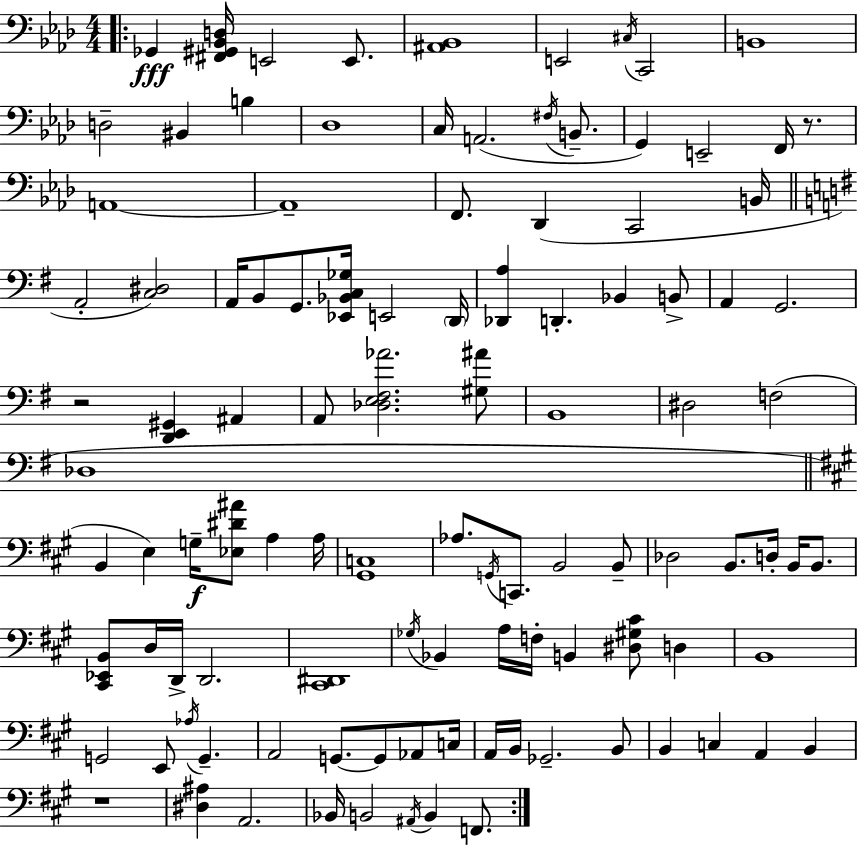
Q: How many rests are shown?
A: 3